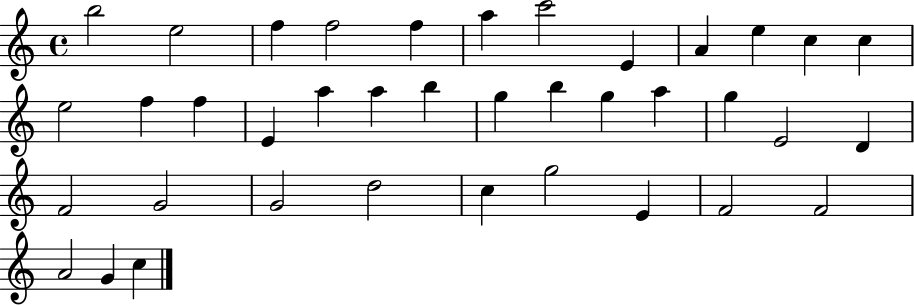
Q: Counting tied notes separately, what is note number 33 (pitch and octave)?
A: E4